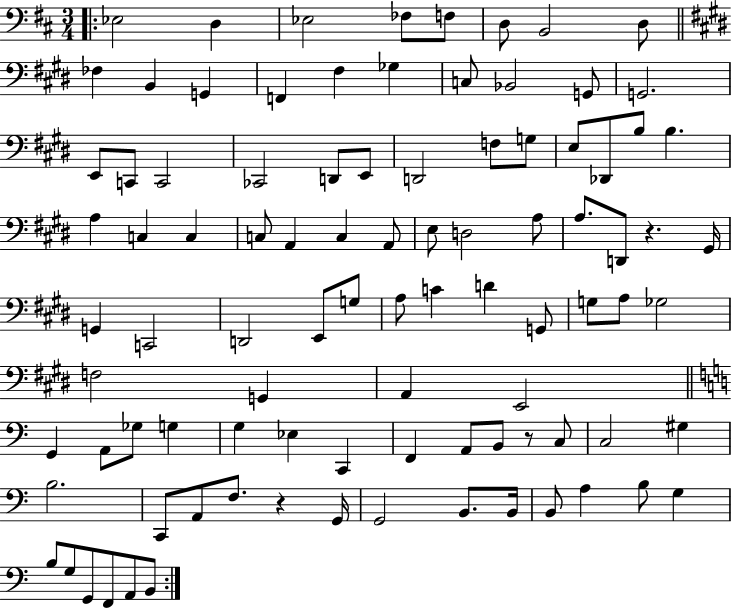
X:1
T:
M:3/4
L:1/8
K:D clef=bass
|: _E,4 D,2 | _E,4 _F, =F, | D, B,,4 D, ||
K:E clef=bass
_F,2 B,,2 =G,,2 | =F,,2 ^F,2 _G,2 | =C, _B,,4 =G,, | =G,,6 |
E,, =C,, =C,,4 | _C,,4 =D,, E,, | =D,,4 =F, =G, | E, _D,, B, B,3 |
A,2 =C,2 =C,2 | =C, A,,2 =C,2 A,, | E, =D,4 A, | A,3/2 =D,, z3 G,,/2 |
=G,,2 =C,,4 | =D,,4 E,, =G, | A, =C2 =D2 =G,, | =G, A, _G,4 |
=F,4 =G,,2 | A,,2 E,,4 ||
K:C clef=bass
G,,2 A,, _G, =G,2 | G,2 _E,2 C,,2 | F,,2 A,, B,, z C, | C,4 ^G,2 |
B,6 | C,, A,, F,3/2 z2 G,,/2 | G,,4 B,,3/2 B,,/2 | B,, A,2 B, G,2 |
B, G, G,, F,, A,, B,, :|